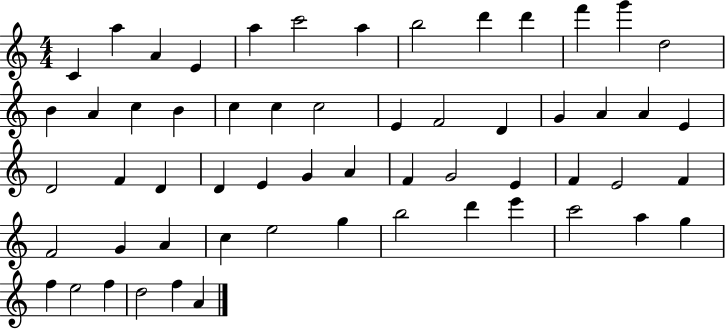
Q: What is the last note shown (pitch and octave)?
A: A4